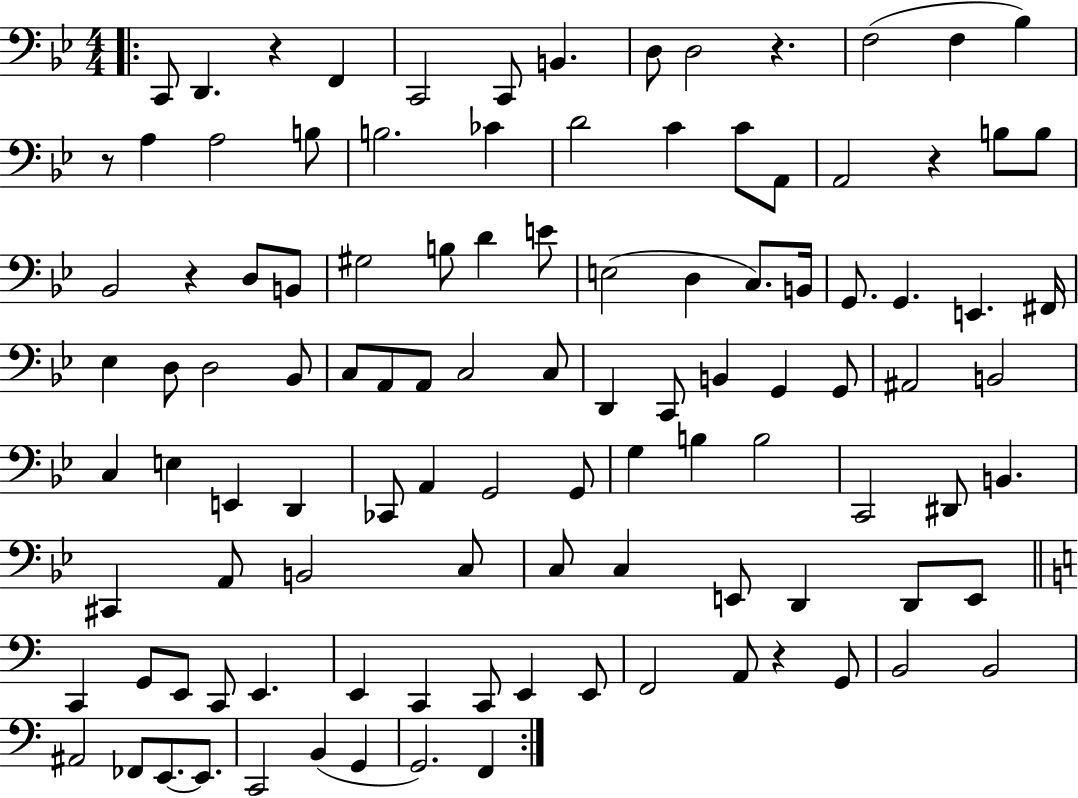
{
  \clef bass
  \numericTimeSignature
  \time 4/4
  \key bes \major
  \repeat volta 2 { \bar ".|:" c,8 d,4. r4 f,4 | c,2 c,8 b,4. | d8 d2 r4. | f2( f4 bes4) | \break r8 a4 a2 b8 | b2. ces'4 | d'2 c'4 c'8 a,8 | a,2 r4 b8 b8 | \break bes,2 r4 d8 b,8 | gis2 b8 d'4 e'8 | e2( d4 c8.) b,16 | g,8. g,4. e,4. fis,16 | \break ees4 d8 d2 bes,8 | c8 a,8 a,8 c2 c8 | d,4 c,8 b,4 g,4 g,8 | ais,2 b,2 | \break c4 e4 e,4 d,4 | ces,8 a,4 g,2 g,8 | g4 b4 b2 | c,2 dis,8 b,4. | \break cis,4 a,8 b,2 c8 | c8 c4 e,8 d,4 d,8 e,8 | \bar "||" \break \key c \major c,4 g,8 e,8 c,8 e,4. | e,4 c,4 c,8 e,4 e,8 | f,2 a,8 r4 g,8 | b,2 b,2 | \break ais,2 fes,8 e,8.~ e,8. | c,2 b,4( g,4 | g,2.) f,4 | }
}